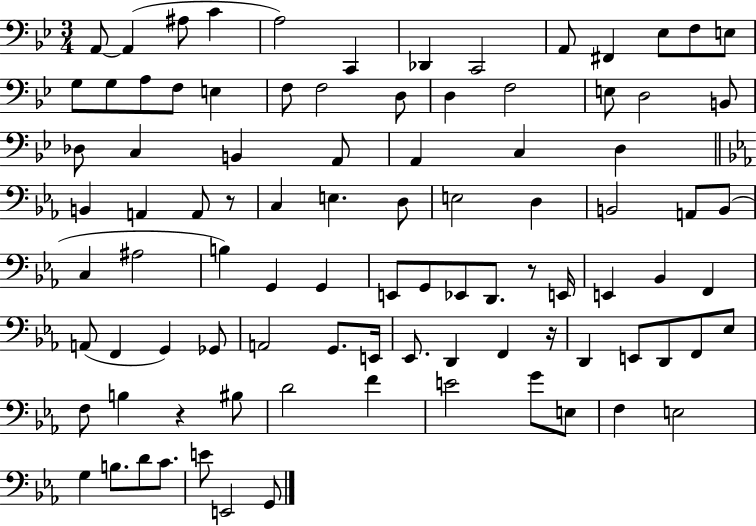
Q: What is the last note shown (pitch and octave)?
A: G2